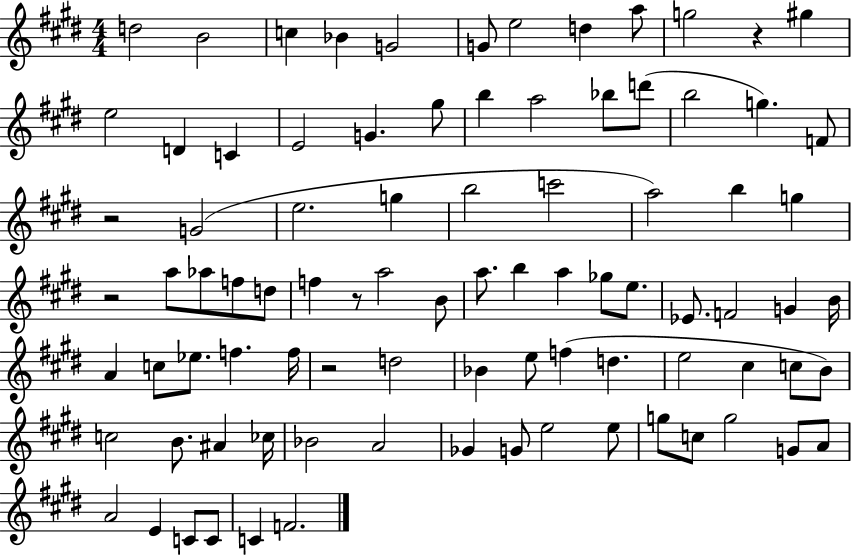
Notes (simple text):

D5/h B4/h C5/q Bb4/q G4/h G4/e E5/h D5/q A5/e G5/h R/q G#5/q E5/h D4/q C4/q E4/h G4/q. G#5/e B5/q A5/h Bb5/e D6/e B5/h G5/q. F4/e R/h G4/h E5/h. G5/q B5/h C6/h A5/h B5/q G5/q R/h A5/e Ab5/e F5/e D5/e F5/q R/e A5/h B4/e A5/e. B5/q A5/q Gb5/e E5/e. Eb4/e. F4/h G4/q B4/s A4/q C5/e Eb5/e. F5/q. F5/s R/h D5/h Bb4/q E5/e F5/q D5/q. E5/h C#5/q C5/e B4/e C5/h B4/e. A#4/q Cb5/s Bb4/h A4/h Gb4/q G4/e E5/h E5/e G5/e C5/e G5/h G4/e A4/e A4/h E4/q C4/e C4/e C4/q F4/h.